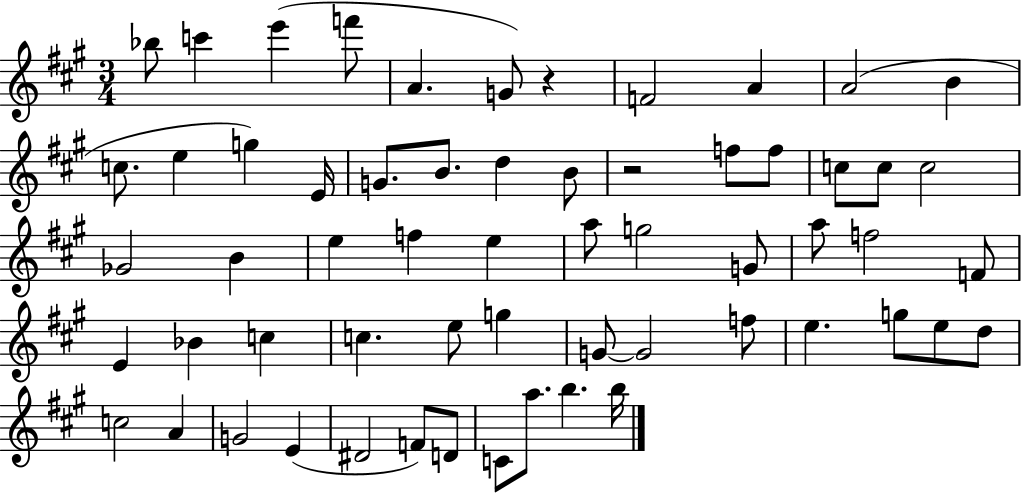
{
  \clef treble
  \numericTimeSignature
  \time 3/4
  \key a \major
  bes''8 c'''4 e'''4( f'''8 | a'4. g'8) r4 | f'2 a'4 | a'2( b'4 | \break c''8. e''4 g''4) e'16 | g'8. b'8. d''4 b'8 | r2 f''8 f''8 | c''8 c''8 c''2 | \break ges'2 b'4 | e''4 f''4 e''4 | a''8 g''2 g'8 | a''8 f''2 f'8 | \break e'4 bes'4 c''4 | c''4. e''8 g''4 | g'8~ g'2 f''8 | e''4. g''8 e''8 d''8 | \break c''2 a'4 | g'2 e'4( | dis'2 f'8) d'8 | c'8 a''8. b''4. b''16 | \break \bar "|."
}